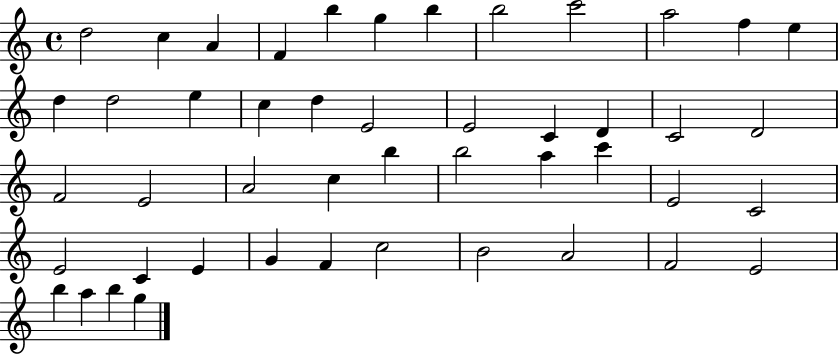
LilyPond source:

{
  \clef treble
  \time 4/4
  \defaultTimeSignature
  \key c \major
  d''2 c''4 a'4 | f'4 b''4 g''4 b''4 | b''2 c'''2 | a''2 f''4 e''4 | \break d''4 d''2 e''4 | c''4 d''4 e'2 | e'2 c'4 d'4 | c'2 d'2 | \break f'2 e'2 | a'2 c''4 b''4 | b''2 a''4 c'''4 | e'2 c'2 | \break e'2 c'4 e'4 | g'4 f'4 c''2 | b'2 a'2 | f'2 e'2 | \break b''4 a''4 b''4 g''4 | \bar "|."
}